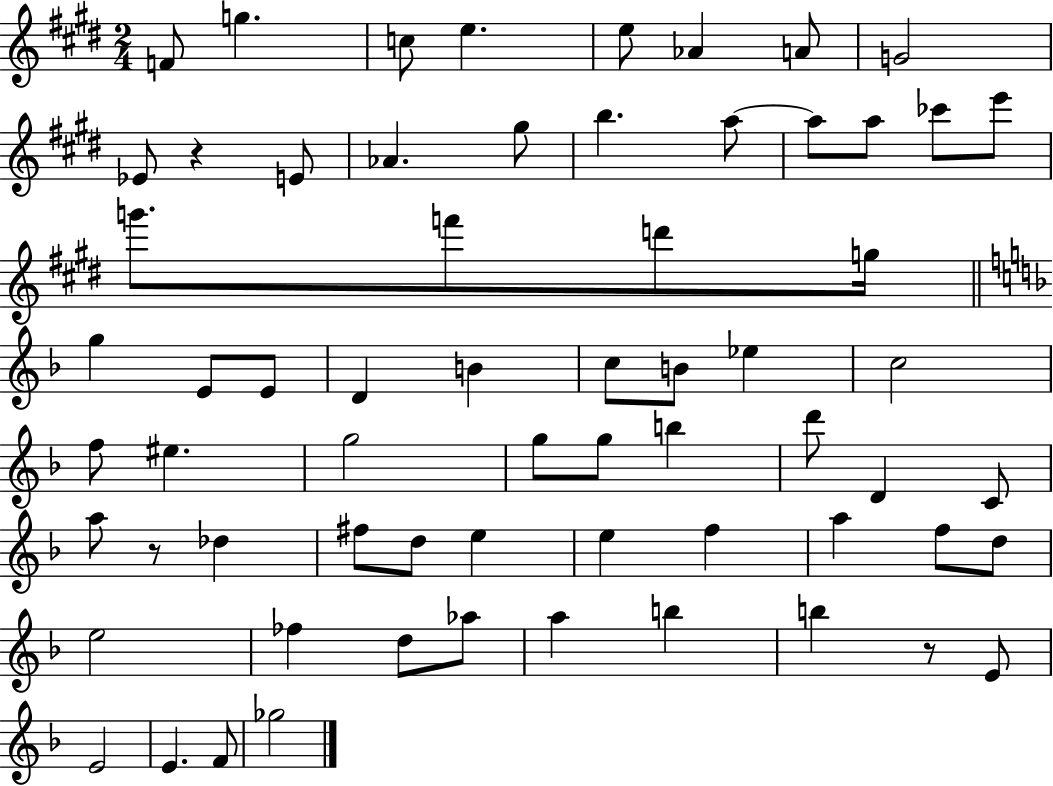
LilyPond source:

{
  \clef treble
  \numericTimeSignature
  \time 2/4
  \key e \major
  f'8 g''4. | c''8 e''4. | e''8 aes'4 a'8 | g'2 | \break ees'8 r4 e'8 | aes'4. gis''8 | b''4. a''8~ | a''8 a''8 ces'''8 e'''8 | \break g'''8. f'''8 d'''8 g''16 | \bar "||" \break \key d \minor g''4 e'8 e'8 | d'4 b'4 | c''8 b'8 ees''4 | c''2 | \break f''8 eis''4. | g''2 | g''8 g''8 b''4 | d'''8 d'4 c'8 | \break a''8 r8 des''4 | fis''8 d''8 e''4 | e''4 f''4 | a''4 f''8 d''8 | \break e''2 | fes''4 d''8 aes''8 | a''4 b''4 | b''4 r8 e'8 | \break e'2 | e'4. f'8 | ges''2 | \bar "|."
}